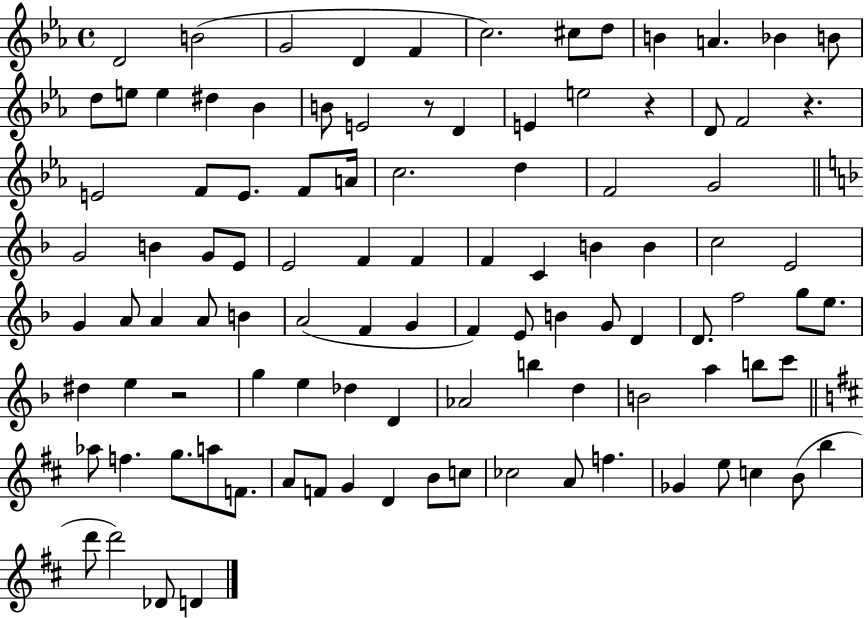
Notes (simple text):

D4/h B4/h G4/h D4/q F4/q C5/h. C#5/e D5/e B4/q A4/q. Bb4/q B4/e D5/e E5/e E5/q D#5/q Bb4/q B4/e E4/h R/e D4/q E4/q E5/h R/q D4/e F4/h R/q. E4/h F4/e E4/e. F4/e A4/s C5/h. D5/q F4/h G4/h G4/h B4/q G4/e E4/e E4/h F4/q F4/q F4/q C4/q B4/q B4/q C5/h E4/h G4/q A4/e A4/q A4/e B4/q A4/h F4/q G4/q F4/q E4/e B4/q G4/e D4/q D4/e. F5/h G5/e E5/e. D#5/q E5/q R/h G5/q E5/q Db5/q D4/q Ab4/h B5/q D5/q B4/h A5/q B5/e C6/e Ab5/e F5/q. G5/e. A5/e F4/e. A4/e F4/e G4/q D4/q B4/e C5/e Cb5/h A4/e F5/q. Gb4/q E5/e C5/q B4/e B5/q D6/e D6/h Db4/e D4/q